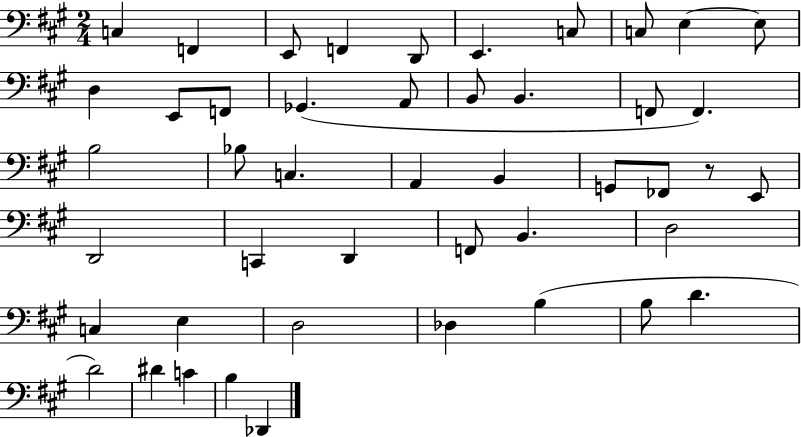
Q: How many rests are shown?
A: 1